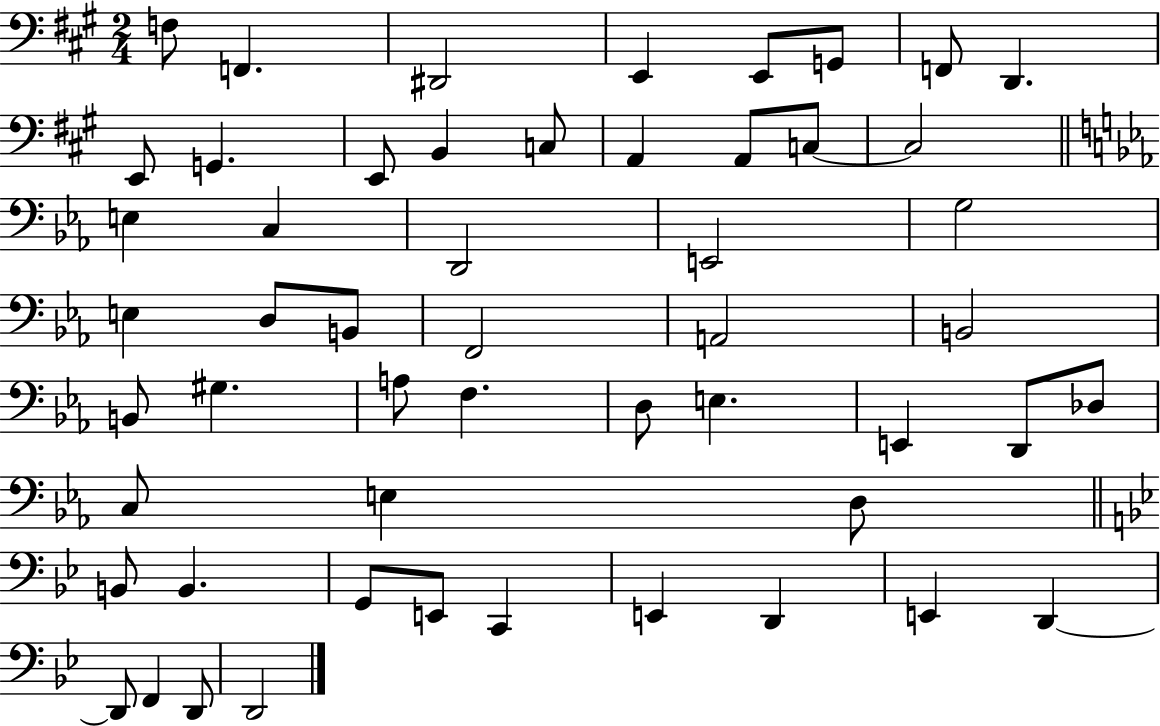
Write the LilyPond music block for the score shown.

{
  \clef bass
  \numericTimeSignature
  \time 2/4
  \key a \major
  f8 f,4. | dis,2 | e,4 e,8 g,8 | f,8 d,4. | \break e,8 g,4. | e,8 b,4 c8 | a,4 a,8 c8~ | c2 | \break \bar "||" \break \key ees \major e4 c4 | d,2 | e,2 | g2 | \break e4 d8 b,8 | f,2 | a,2 | b,2 | \break b,8 gis4. | a8 f4. | d8 e4. | e,4 d,8 des8 | \break c8 e4 d8 | \bar "||" \break \key g \minor b,8 b,4. | g,8 e,8 c,4 | e,4 d,4 | e,4 d,4~ | \break d,8 f,4 d,8 | d,2 | \bar "|."
}